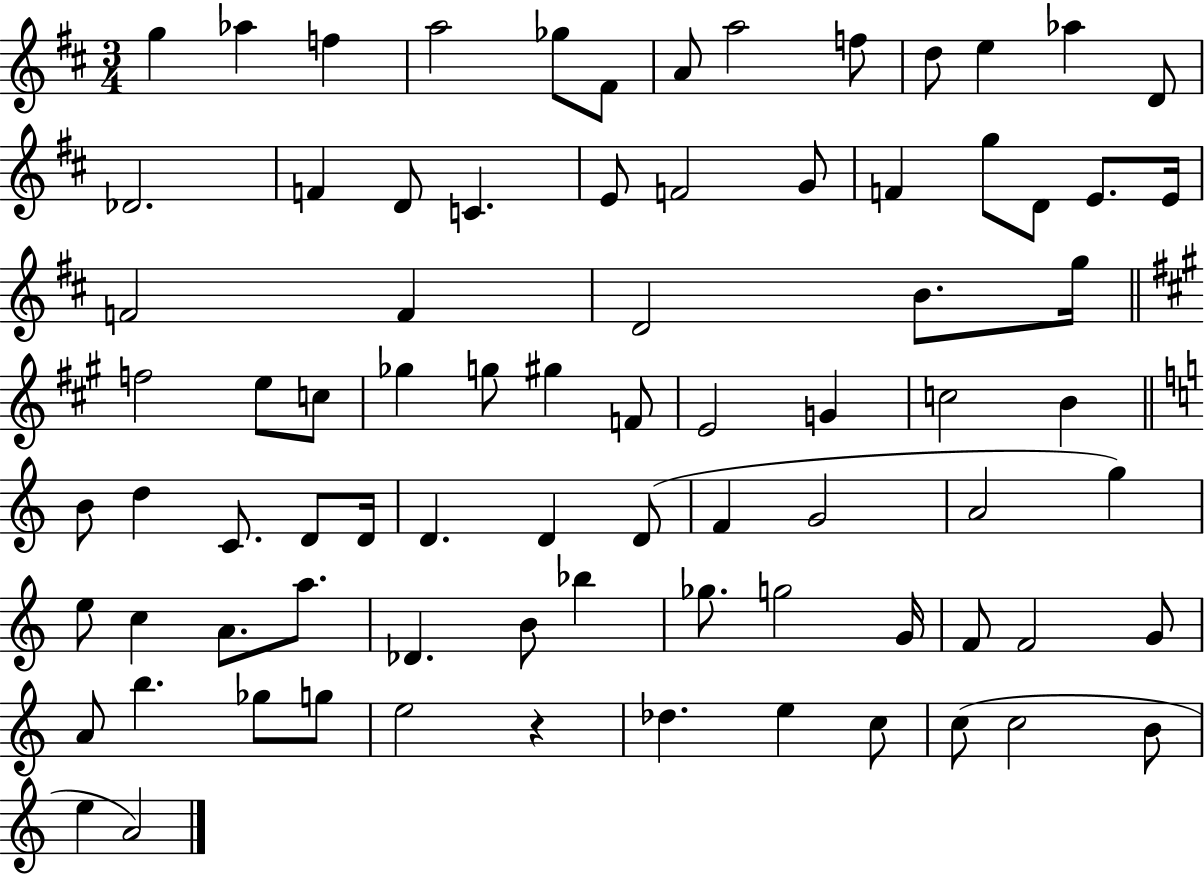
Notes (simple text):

G5/q Ab5/q F5/q A5/h Gb5/e F#4/e A4/e A5/h F5/e D5/e E5/q Ab5/q D4/e Db4/h. F4/q D4/e C4/q. E4/e F4/h G4/e F4/q G5/e D4/e E4/e. E4/s F4/h F4/q D4/h B4/e. G5/s F5/h E5/e C5/e Gb5/q G5/e G#5/q F4/e E4/h G4/q C5/h B4/q B4/e D5/q C4/e. D4/e D4/s D4/q. D4/q D4/e F4/q G4/h A4/h G5/q E5/e C5/q A4/e. A5/e. Db4/q. B4/e Bb5/q Gb5/e. G5/h G4/s F4/e F4/h G4/e A4/e B5/q. Gb5/e G5/e E5/h R/q Db5/q. E5/q C5/e C5/e C5/h B4/e E5/q A4/h